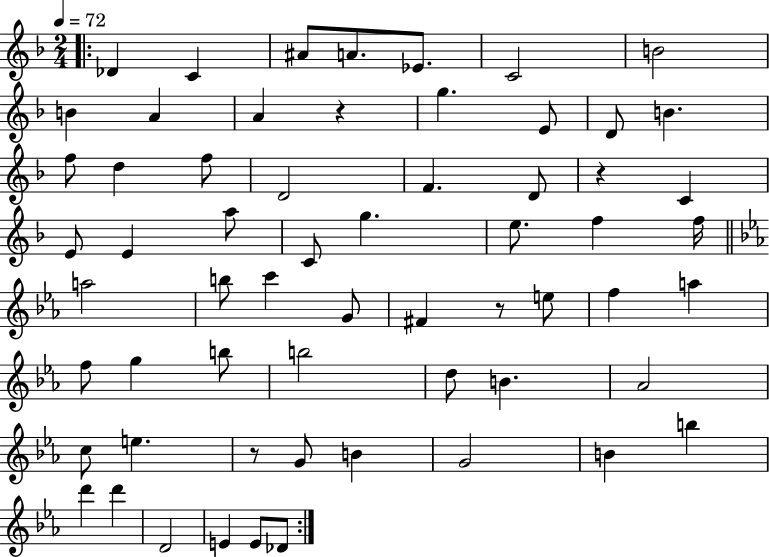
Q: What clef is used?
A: treble